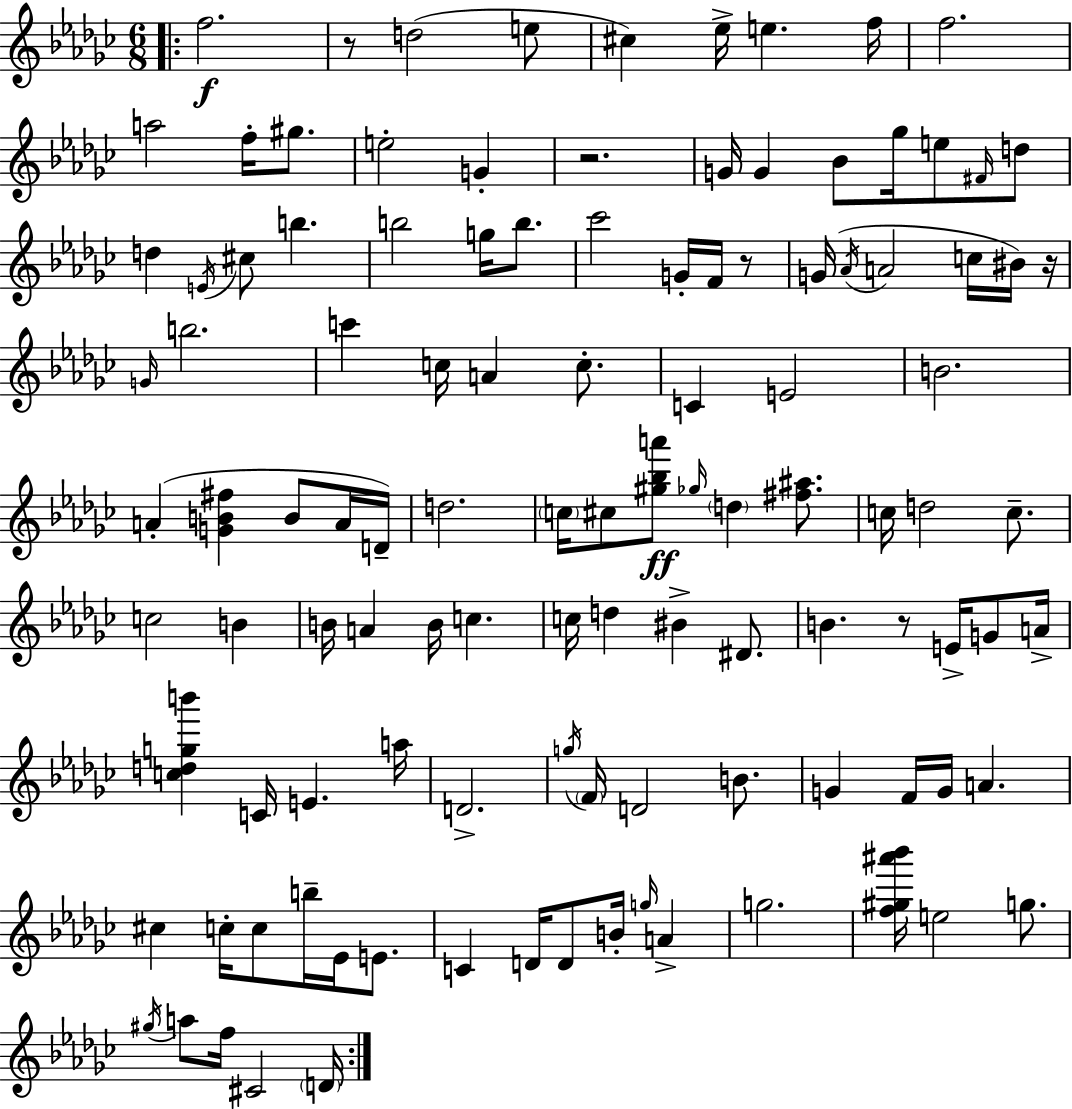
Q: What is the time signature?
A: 6/8